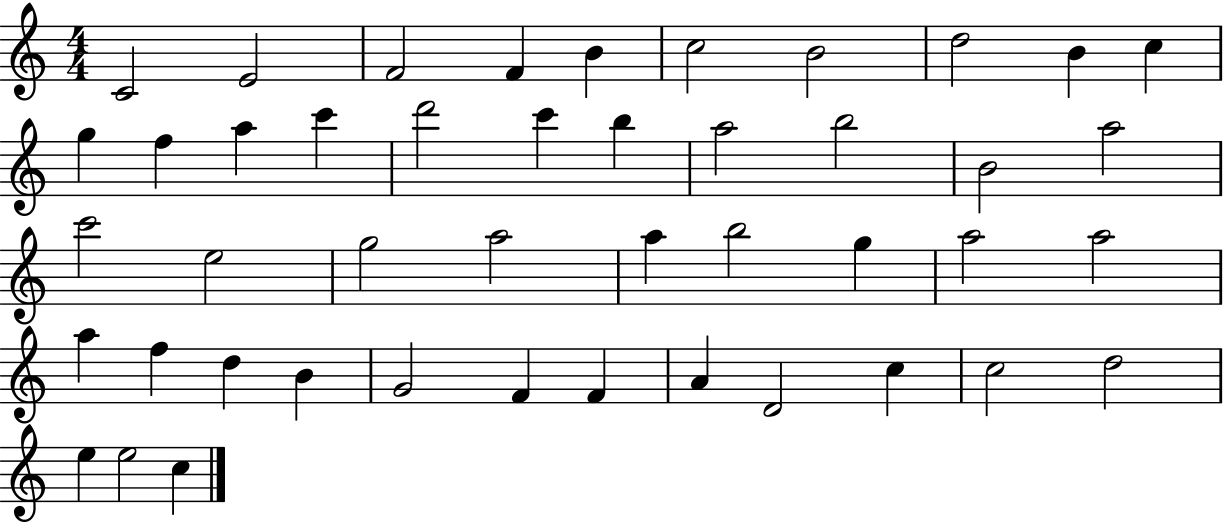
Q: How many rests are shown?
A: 0